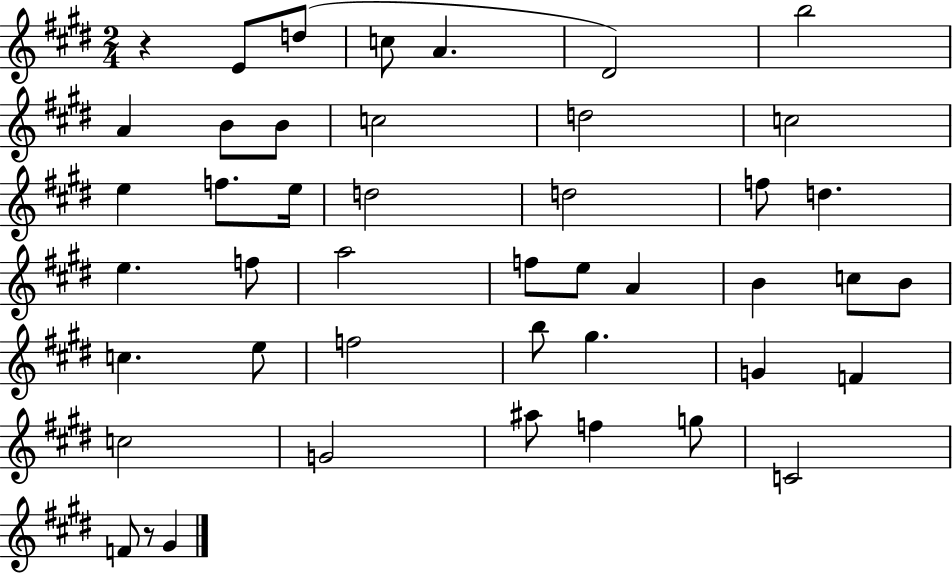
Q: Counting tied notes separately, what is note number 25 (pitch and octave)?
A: A4